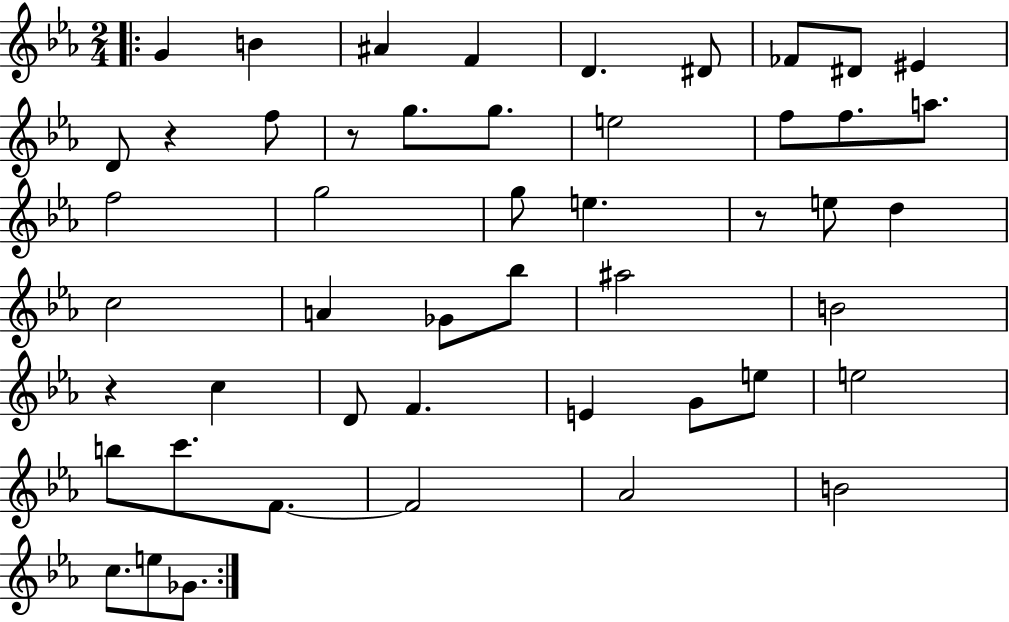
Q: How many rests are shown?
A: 4